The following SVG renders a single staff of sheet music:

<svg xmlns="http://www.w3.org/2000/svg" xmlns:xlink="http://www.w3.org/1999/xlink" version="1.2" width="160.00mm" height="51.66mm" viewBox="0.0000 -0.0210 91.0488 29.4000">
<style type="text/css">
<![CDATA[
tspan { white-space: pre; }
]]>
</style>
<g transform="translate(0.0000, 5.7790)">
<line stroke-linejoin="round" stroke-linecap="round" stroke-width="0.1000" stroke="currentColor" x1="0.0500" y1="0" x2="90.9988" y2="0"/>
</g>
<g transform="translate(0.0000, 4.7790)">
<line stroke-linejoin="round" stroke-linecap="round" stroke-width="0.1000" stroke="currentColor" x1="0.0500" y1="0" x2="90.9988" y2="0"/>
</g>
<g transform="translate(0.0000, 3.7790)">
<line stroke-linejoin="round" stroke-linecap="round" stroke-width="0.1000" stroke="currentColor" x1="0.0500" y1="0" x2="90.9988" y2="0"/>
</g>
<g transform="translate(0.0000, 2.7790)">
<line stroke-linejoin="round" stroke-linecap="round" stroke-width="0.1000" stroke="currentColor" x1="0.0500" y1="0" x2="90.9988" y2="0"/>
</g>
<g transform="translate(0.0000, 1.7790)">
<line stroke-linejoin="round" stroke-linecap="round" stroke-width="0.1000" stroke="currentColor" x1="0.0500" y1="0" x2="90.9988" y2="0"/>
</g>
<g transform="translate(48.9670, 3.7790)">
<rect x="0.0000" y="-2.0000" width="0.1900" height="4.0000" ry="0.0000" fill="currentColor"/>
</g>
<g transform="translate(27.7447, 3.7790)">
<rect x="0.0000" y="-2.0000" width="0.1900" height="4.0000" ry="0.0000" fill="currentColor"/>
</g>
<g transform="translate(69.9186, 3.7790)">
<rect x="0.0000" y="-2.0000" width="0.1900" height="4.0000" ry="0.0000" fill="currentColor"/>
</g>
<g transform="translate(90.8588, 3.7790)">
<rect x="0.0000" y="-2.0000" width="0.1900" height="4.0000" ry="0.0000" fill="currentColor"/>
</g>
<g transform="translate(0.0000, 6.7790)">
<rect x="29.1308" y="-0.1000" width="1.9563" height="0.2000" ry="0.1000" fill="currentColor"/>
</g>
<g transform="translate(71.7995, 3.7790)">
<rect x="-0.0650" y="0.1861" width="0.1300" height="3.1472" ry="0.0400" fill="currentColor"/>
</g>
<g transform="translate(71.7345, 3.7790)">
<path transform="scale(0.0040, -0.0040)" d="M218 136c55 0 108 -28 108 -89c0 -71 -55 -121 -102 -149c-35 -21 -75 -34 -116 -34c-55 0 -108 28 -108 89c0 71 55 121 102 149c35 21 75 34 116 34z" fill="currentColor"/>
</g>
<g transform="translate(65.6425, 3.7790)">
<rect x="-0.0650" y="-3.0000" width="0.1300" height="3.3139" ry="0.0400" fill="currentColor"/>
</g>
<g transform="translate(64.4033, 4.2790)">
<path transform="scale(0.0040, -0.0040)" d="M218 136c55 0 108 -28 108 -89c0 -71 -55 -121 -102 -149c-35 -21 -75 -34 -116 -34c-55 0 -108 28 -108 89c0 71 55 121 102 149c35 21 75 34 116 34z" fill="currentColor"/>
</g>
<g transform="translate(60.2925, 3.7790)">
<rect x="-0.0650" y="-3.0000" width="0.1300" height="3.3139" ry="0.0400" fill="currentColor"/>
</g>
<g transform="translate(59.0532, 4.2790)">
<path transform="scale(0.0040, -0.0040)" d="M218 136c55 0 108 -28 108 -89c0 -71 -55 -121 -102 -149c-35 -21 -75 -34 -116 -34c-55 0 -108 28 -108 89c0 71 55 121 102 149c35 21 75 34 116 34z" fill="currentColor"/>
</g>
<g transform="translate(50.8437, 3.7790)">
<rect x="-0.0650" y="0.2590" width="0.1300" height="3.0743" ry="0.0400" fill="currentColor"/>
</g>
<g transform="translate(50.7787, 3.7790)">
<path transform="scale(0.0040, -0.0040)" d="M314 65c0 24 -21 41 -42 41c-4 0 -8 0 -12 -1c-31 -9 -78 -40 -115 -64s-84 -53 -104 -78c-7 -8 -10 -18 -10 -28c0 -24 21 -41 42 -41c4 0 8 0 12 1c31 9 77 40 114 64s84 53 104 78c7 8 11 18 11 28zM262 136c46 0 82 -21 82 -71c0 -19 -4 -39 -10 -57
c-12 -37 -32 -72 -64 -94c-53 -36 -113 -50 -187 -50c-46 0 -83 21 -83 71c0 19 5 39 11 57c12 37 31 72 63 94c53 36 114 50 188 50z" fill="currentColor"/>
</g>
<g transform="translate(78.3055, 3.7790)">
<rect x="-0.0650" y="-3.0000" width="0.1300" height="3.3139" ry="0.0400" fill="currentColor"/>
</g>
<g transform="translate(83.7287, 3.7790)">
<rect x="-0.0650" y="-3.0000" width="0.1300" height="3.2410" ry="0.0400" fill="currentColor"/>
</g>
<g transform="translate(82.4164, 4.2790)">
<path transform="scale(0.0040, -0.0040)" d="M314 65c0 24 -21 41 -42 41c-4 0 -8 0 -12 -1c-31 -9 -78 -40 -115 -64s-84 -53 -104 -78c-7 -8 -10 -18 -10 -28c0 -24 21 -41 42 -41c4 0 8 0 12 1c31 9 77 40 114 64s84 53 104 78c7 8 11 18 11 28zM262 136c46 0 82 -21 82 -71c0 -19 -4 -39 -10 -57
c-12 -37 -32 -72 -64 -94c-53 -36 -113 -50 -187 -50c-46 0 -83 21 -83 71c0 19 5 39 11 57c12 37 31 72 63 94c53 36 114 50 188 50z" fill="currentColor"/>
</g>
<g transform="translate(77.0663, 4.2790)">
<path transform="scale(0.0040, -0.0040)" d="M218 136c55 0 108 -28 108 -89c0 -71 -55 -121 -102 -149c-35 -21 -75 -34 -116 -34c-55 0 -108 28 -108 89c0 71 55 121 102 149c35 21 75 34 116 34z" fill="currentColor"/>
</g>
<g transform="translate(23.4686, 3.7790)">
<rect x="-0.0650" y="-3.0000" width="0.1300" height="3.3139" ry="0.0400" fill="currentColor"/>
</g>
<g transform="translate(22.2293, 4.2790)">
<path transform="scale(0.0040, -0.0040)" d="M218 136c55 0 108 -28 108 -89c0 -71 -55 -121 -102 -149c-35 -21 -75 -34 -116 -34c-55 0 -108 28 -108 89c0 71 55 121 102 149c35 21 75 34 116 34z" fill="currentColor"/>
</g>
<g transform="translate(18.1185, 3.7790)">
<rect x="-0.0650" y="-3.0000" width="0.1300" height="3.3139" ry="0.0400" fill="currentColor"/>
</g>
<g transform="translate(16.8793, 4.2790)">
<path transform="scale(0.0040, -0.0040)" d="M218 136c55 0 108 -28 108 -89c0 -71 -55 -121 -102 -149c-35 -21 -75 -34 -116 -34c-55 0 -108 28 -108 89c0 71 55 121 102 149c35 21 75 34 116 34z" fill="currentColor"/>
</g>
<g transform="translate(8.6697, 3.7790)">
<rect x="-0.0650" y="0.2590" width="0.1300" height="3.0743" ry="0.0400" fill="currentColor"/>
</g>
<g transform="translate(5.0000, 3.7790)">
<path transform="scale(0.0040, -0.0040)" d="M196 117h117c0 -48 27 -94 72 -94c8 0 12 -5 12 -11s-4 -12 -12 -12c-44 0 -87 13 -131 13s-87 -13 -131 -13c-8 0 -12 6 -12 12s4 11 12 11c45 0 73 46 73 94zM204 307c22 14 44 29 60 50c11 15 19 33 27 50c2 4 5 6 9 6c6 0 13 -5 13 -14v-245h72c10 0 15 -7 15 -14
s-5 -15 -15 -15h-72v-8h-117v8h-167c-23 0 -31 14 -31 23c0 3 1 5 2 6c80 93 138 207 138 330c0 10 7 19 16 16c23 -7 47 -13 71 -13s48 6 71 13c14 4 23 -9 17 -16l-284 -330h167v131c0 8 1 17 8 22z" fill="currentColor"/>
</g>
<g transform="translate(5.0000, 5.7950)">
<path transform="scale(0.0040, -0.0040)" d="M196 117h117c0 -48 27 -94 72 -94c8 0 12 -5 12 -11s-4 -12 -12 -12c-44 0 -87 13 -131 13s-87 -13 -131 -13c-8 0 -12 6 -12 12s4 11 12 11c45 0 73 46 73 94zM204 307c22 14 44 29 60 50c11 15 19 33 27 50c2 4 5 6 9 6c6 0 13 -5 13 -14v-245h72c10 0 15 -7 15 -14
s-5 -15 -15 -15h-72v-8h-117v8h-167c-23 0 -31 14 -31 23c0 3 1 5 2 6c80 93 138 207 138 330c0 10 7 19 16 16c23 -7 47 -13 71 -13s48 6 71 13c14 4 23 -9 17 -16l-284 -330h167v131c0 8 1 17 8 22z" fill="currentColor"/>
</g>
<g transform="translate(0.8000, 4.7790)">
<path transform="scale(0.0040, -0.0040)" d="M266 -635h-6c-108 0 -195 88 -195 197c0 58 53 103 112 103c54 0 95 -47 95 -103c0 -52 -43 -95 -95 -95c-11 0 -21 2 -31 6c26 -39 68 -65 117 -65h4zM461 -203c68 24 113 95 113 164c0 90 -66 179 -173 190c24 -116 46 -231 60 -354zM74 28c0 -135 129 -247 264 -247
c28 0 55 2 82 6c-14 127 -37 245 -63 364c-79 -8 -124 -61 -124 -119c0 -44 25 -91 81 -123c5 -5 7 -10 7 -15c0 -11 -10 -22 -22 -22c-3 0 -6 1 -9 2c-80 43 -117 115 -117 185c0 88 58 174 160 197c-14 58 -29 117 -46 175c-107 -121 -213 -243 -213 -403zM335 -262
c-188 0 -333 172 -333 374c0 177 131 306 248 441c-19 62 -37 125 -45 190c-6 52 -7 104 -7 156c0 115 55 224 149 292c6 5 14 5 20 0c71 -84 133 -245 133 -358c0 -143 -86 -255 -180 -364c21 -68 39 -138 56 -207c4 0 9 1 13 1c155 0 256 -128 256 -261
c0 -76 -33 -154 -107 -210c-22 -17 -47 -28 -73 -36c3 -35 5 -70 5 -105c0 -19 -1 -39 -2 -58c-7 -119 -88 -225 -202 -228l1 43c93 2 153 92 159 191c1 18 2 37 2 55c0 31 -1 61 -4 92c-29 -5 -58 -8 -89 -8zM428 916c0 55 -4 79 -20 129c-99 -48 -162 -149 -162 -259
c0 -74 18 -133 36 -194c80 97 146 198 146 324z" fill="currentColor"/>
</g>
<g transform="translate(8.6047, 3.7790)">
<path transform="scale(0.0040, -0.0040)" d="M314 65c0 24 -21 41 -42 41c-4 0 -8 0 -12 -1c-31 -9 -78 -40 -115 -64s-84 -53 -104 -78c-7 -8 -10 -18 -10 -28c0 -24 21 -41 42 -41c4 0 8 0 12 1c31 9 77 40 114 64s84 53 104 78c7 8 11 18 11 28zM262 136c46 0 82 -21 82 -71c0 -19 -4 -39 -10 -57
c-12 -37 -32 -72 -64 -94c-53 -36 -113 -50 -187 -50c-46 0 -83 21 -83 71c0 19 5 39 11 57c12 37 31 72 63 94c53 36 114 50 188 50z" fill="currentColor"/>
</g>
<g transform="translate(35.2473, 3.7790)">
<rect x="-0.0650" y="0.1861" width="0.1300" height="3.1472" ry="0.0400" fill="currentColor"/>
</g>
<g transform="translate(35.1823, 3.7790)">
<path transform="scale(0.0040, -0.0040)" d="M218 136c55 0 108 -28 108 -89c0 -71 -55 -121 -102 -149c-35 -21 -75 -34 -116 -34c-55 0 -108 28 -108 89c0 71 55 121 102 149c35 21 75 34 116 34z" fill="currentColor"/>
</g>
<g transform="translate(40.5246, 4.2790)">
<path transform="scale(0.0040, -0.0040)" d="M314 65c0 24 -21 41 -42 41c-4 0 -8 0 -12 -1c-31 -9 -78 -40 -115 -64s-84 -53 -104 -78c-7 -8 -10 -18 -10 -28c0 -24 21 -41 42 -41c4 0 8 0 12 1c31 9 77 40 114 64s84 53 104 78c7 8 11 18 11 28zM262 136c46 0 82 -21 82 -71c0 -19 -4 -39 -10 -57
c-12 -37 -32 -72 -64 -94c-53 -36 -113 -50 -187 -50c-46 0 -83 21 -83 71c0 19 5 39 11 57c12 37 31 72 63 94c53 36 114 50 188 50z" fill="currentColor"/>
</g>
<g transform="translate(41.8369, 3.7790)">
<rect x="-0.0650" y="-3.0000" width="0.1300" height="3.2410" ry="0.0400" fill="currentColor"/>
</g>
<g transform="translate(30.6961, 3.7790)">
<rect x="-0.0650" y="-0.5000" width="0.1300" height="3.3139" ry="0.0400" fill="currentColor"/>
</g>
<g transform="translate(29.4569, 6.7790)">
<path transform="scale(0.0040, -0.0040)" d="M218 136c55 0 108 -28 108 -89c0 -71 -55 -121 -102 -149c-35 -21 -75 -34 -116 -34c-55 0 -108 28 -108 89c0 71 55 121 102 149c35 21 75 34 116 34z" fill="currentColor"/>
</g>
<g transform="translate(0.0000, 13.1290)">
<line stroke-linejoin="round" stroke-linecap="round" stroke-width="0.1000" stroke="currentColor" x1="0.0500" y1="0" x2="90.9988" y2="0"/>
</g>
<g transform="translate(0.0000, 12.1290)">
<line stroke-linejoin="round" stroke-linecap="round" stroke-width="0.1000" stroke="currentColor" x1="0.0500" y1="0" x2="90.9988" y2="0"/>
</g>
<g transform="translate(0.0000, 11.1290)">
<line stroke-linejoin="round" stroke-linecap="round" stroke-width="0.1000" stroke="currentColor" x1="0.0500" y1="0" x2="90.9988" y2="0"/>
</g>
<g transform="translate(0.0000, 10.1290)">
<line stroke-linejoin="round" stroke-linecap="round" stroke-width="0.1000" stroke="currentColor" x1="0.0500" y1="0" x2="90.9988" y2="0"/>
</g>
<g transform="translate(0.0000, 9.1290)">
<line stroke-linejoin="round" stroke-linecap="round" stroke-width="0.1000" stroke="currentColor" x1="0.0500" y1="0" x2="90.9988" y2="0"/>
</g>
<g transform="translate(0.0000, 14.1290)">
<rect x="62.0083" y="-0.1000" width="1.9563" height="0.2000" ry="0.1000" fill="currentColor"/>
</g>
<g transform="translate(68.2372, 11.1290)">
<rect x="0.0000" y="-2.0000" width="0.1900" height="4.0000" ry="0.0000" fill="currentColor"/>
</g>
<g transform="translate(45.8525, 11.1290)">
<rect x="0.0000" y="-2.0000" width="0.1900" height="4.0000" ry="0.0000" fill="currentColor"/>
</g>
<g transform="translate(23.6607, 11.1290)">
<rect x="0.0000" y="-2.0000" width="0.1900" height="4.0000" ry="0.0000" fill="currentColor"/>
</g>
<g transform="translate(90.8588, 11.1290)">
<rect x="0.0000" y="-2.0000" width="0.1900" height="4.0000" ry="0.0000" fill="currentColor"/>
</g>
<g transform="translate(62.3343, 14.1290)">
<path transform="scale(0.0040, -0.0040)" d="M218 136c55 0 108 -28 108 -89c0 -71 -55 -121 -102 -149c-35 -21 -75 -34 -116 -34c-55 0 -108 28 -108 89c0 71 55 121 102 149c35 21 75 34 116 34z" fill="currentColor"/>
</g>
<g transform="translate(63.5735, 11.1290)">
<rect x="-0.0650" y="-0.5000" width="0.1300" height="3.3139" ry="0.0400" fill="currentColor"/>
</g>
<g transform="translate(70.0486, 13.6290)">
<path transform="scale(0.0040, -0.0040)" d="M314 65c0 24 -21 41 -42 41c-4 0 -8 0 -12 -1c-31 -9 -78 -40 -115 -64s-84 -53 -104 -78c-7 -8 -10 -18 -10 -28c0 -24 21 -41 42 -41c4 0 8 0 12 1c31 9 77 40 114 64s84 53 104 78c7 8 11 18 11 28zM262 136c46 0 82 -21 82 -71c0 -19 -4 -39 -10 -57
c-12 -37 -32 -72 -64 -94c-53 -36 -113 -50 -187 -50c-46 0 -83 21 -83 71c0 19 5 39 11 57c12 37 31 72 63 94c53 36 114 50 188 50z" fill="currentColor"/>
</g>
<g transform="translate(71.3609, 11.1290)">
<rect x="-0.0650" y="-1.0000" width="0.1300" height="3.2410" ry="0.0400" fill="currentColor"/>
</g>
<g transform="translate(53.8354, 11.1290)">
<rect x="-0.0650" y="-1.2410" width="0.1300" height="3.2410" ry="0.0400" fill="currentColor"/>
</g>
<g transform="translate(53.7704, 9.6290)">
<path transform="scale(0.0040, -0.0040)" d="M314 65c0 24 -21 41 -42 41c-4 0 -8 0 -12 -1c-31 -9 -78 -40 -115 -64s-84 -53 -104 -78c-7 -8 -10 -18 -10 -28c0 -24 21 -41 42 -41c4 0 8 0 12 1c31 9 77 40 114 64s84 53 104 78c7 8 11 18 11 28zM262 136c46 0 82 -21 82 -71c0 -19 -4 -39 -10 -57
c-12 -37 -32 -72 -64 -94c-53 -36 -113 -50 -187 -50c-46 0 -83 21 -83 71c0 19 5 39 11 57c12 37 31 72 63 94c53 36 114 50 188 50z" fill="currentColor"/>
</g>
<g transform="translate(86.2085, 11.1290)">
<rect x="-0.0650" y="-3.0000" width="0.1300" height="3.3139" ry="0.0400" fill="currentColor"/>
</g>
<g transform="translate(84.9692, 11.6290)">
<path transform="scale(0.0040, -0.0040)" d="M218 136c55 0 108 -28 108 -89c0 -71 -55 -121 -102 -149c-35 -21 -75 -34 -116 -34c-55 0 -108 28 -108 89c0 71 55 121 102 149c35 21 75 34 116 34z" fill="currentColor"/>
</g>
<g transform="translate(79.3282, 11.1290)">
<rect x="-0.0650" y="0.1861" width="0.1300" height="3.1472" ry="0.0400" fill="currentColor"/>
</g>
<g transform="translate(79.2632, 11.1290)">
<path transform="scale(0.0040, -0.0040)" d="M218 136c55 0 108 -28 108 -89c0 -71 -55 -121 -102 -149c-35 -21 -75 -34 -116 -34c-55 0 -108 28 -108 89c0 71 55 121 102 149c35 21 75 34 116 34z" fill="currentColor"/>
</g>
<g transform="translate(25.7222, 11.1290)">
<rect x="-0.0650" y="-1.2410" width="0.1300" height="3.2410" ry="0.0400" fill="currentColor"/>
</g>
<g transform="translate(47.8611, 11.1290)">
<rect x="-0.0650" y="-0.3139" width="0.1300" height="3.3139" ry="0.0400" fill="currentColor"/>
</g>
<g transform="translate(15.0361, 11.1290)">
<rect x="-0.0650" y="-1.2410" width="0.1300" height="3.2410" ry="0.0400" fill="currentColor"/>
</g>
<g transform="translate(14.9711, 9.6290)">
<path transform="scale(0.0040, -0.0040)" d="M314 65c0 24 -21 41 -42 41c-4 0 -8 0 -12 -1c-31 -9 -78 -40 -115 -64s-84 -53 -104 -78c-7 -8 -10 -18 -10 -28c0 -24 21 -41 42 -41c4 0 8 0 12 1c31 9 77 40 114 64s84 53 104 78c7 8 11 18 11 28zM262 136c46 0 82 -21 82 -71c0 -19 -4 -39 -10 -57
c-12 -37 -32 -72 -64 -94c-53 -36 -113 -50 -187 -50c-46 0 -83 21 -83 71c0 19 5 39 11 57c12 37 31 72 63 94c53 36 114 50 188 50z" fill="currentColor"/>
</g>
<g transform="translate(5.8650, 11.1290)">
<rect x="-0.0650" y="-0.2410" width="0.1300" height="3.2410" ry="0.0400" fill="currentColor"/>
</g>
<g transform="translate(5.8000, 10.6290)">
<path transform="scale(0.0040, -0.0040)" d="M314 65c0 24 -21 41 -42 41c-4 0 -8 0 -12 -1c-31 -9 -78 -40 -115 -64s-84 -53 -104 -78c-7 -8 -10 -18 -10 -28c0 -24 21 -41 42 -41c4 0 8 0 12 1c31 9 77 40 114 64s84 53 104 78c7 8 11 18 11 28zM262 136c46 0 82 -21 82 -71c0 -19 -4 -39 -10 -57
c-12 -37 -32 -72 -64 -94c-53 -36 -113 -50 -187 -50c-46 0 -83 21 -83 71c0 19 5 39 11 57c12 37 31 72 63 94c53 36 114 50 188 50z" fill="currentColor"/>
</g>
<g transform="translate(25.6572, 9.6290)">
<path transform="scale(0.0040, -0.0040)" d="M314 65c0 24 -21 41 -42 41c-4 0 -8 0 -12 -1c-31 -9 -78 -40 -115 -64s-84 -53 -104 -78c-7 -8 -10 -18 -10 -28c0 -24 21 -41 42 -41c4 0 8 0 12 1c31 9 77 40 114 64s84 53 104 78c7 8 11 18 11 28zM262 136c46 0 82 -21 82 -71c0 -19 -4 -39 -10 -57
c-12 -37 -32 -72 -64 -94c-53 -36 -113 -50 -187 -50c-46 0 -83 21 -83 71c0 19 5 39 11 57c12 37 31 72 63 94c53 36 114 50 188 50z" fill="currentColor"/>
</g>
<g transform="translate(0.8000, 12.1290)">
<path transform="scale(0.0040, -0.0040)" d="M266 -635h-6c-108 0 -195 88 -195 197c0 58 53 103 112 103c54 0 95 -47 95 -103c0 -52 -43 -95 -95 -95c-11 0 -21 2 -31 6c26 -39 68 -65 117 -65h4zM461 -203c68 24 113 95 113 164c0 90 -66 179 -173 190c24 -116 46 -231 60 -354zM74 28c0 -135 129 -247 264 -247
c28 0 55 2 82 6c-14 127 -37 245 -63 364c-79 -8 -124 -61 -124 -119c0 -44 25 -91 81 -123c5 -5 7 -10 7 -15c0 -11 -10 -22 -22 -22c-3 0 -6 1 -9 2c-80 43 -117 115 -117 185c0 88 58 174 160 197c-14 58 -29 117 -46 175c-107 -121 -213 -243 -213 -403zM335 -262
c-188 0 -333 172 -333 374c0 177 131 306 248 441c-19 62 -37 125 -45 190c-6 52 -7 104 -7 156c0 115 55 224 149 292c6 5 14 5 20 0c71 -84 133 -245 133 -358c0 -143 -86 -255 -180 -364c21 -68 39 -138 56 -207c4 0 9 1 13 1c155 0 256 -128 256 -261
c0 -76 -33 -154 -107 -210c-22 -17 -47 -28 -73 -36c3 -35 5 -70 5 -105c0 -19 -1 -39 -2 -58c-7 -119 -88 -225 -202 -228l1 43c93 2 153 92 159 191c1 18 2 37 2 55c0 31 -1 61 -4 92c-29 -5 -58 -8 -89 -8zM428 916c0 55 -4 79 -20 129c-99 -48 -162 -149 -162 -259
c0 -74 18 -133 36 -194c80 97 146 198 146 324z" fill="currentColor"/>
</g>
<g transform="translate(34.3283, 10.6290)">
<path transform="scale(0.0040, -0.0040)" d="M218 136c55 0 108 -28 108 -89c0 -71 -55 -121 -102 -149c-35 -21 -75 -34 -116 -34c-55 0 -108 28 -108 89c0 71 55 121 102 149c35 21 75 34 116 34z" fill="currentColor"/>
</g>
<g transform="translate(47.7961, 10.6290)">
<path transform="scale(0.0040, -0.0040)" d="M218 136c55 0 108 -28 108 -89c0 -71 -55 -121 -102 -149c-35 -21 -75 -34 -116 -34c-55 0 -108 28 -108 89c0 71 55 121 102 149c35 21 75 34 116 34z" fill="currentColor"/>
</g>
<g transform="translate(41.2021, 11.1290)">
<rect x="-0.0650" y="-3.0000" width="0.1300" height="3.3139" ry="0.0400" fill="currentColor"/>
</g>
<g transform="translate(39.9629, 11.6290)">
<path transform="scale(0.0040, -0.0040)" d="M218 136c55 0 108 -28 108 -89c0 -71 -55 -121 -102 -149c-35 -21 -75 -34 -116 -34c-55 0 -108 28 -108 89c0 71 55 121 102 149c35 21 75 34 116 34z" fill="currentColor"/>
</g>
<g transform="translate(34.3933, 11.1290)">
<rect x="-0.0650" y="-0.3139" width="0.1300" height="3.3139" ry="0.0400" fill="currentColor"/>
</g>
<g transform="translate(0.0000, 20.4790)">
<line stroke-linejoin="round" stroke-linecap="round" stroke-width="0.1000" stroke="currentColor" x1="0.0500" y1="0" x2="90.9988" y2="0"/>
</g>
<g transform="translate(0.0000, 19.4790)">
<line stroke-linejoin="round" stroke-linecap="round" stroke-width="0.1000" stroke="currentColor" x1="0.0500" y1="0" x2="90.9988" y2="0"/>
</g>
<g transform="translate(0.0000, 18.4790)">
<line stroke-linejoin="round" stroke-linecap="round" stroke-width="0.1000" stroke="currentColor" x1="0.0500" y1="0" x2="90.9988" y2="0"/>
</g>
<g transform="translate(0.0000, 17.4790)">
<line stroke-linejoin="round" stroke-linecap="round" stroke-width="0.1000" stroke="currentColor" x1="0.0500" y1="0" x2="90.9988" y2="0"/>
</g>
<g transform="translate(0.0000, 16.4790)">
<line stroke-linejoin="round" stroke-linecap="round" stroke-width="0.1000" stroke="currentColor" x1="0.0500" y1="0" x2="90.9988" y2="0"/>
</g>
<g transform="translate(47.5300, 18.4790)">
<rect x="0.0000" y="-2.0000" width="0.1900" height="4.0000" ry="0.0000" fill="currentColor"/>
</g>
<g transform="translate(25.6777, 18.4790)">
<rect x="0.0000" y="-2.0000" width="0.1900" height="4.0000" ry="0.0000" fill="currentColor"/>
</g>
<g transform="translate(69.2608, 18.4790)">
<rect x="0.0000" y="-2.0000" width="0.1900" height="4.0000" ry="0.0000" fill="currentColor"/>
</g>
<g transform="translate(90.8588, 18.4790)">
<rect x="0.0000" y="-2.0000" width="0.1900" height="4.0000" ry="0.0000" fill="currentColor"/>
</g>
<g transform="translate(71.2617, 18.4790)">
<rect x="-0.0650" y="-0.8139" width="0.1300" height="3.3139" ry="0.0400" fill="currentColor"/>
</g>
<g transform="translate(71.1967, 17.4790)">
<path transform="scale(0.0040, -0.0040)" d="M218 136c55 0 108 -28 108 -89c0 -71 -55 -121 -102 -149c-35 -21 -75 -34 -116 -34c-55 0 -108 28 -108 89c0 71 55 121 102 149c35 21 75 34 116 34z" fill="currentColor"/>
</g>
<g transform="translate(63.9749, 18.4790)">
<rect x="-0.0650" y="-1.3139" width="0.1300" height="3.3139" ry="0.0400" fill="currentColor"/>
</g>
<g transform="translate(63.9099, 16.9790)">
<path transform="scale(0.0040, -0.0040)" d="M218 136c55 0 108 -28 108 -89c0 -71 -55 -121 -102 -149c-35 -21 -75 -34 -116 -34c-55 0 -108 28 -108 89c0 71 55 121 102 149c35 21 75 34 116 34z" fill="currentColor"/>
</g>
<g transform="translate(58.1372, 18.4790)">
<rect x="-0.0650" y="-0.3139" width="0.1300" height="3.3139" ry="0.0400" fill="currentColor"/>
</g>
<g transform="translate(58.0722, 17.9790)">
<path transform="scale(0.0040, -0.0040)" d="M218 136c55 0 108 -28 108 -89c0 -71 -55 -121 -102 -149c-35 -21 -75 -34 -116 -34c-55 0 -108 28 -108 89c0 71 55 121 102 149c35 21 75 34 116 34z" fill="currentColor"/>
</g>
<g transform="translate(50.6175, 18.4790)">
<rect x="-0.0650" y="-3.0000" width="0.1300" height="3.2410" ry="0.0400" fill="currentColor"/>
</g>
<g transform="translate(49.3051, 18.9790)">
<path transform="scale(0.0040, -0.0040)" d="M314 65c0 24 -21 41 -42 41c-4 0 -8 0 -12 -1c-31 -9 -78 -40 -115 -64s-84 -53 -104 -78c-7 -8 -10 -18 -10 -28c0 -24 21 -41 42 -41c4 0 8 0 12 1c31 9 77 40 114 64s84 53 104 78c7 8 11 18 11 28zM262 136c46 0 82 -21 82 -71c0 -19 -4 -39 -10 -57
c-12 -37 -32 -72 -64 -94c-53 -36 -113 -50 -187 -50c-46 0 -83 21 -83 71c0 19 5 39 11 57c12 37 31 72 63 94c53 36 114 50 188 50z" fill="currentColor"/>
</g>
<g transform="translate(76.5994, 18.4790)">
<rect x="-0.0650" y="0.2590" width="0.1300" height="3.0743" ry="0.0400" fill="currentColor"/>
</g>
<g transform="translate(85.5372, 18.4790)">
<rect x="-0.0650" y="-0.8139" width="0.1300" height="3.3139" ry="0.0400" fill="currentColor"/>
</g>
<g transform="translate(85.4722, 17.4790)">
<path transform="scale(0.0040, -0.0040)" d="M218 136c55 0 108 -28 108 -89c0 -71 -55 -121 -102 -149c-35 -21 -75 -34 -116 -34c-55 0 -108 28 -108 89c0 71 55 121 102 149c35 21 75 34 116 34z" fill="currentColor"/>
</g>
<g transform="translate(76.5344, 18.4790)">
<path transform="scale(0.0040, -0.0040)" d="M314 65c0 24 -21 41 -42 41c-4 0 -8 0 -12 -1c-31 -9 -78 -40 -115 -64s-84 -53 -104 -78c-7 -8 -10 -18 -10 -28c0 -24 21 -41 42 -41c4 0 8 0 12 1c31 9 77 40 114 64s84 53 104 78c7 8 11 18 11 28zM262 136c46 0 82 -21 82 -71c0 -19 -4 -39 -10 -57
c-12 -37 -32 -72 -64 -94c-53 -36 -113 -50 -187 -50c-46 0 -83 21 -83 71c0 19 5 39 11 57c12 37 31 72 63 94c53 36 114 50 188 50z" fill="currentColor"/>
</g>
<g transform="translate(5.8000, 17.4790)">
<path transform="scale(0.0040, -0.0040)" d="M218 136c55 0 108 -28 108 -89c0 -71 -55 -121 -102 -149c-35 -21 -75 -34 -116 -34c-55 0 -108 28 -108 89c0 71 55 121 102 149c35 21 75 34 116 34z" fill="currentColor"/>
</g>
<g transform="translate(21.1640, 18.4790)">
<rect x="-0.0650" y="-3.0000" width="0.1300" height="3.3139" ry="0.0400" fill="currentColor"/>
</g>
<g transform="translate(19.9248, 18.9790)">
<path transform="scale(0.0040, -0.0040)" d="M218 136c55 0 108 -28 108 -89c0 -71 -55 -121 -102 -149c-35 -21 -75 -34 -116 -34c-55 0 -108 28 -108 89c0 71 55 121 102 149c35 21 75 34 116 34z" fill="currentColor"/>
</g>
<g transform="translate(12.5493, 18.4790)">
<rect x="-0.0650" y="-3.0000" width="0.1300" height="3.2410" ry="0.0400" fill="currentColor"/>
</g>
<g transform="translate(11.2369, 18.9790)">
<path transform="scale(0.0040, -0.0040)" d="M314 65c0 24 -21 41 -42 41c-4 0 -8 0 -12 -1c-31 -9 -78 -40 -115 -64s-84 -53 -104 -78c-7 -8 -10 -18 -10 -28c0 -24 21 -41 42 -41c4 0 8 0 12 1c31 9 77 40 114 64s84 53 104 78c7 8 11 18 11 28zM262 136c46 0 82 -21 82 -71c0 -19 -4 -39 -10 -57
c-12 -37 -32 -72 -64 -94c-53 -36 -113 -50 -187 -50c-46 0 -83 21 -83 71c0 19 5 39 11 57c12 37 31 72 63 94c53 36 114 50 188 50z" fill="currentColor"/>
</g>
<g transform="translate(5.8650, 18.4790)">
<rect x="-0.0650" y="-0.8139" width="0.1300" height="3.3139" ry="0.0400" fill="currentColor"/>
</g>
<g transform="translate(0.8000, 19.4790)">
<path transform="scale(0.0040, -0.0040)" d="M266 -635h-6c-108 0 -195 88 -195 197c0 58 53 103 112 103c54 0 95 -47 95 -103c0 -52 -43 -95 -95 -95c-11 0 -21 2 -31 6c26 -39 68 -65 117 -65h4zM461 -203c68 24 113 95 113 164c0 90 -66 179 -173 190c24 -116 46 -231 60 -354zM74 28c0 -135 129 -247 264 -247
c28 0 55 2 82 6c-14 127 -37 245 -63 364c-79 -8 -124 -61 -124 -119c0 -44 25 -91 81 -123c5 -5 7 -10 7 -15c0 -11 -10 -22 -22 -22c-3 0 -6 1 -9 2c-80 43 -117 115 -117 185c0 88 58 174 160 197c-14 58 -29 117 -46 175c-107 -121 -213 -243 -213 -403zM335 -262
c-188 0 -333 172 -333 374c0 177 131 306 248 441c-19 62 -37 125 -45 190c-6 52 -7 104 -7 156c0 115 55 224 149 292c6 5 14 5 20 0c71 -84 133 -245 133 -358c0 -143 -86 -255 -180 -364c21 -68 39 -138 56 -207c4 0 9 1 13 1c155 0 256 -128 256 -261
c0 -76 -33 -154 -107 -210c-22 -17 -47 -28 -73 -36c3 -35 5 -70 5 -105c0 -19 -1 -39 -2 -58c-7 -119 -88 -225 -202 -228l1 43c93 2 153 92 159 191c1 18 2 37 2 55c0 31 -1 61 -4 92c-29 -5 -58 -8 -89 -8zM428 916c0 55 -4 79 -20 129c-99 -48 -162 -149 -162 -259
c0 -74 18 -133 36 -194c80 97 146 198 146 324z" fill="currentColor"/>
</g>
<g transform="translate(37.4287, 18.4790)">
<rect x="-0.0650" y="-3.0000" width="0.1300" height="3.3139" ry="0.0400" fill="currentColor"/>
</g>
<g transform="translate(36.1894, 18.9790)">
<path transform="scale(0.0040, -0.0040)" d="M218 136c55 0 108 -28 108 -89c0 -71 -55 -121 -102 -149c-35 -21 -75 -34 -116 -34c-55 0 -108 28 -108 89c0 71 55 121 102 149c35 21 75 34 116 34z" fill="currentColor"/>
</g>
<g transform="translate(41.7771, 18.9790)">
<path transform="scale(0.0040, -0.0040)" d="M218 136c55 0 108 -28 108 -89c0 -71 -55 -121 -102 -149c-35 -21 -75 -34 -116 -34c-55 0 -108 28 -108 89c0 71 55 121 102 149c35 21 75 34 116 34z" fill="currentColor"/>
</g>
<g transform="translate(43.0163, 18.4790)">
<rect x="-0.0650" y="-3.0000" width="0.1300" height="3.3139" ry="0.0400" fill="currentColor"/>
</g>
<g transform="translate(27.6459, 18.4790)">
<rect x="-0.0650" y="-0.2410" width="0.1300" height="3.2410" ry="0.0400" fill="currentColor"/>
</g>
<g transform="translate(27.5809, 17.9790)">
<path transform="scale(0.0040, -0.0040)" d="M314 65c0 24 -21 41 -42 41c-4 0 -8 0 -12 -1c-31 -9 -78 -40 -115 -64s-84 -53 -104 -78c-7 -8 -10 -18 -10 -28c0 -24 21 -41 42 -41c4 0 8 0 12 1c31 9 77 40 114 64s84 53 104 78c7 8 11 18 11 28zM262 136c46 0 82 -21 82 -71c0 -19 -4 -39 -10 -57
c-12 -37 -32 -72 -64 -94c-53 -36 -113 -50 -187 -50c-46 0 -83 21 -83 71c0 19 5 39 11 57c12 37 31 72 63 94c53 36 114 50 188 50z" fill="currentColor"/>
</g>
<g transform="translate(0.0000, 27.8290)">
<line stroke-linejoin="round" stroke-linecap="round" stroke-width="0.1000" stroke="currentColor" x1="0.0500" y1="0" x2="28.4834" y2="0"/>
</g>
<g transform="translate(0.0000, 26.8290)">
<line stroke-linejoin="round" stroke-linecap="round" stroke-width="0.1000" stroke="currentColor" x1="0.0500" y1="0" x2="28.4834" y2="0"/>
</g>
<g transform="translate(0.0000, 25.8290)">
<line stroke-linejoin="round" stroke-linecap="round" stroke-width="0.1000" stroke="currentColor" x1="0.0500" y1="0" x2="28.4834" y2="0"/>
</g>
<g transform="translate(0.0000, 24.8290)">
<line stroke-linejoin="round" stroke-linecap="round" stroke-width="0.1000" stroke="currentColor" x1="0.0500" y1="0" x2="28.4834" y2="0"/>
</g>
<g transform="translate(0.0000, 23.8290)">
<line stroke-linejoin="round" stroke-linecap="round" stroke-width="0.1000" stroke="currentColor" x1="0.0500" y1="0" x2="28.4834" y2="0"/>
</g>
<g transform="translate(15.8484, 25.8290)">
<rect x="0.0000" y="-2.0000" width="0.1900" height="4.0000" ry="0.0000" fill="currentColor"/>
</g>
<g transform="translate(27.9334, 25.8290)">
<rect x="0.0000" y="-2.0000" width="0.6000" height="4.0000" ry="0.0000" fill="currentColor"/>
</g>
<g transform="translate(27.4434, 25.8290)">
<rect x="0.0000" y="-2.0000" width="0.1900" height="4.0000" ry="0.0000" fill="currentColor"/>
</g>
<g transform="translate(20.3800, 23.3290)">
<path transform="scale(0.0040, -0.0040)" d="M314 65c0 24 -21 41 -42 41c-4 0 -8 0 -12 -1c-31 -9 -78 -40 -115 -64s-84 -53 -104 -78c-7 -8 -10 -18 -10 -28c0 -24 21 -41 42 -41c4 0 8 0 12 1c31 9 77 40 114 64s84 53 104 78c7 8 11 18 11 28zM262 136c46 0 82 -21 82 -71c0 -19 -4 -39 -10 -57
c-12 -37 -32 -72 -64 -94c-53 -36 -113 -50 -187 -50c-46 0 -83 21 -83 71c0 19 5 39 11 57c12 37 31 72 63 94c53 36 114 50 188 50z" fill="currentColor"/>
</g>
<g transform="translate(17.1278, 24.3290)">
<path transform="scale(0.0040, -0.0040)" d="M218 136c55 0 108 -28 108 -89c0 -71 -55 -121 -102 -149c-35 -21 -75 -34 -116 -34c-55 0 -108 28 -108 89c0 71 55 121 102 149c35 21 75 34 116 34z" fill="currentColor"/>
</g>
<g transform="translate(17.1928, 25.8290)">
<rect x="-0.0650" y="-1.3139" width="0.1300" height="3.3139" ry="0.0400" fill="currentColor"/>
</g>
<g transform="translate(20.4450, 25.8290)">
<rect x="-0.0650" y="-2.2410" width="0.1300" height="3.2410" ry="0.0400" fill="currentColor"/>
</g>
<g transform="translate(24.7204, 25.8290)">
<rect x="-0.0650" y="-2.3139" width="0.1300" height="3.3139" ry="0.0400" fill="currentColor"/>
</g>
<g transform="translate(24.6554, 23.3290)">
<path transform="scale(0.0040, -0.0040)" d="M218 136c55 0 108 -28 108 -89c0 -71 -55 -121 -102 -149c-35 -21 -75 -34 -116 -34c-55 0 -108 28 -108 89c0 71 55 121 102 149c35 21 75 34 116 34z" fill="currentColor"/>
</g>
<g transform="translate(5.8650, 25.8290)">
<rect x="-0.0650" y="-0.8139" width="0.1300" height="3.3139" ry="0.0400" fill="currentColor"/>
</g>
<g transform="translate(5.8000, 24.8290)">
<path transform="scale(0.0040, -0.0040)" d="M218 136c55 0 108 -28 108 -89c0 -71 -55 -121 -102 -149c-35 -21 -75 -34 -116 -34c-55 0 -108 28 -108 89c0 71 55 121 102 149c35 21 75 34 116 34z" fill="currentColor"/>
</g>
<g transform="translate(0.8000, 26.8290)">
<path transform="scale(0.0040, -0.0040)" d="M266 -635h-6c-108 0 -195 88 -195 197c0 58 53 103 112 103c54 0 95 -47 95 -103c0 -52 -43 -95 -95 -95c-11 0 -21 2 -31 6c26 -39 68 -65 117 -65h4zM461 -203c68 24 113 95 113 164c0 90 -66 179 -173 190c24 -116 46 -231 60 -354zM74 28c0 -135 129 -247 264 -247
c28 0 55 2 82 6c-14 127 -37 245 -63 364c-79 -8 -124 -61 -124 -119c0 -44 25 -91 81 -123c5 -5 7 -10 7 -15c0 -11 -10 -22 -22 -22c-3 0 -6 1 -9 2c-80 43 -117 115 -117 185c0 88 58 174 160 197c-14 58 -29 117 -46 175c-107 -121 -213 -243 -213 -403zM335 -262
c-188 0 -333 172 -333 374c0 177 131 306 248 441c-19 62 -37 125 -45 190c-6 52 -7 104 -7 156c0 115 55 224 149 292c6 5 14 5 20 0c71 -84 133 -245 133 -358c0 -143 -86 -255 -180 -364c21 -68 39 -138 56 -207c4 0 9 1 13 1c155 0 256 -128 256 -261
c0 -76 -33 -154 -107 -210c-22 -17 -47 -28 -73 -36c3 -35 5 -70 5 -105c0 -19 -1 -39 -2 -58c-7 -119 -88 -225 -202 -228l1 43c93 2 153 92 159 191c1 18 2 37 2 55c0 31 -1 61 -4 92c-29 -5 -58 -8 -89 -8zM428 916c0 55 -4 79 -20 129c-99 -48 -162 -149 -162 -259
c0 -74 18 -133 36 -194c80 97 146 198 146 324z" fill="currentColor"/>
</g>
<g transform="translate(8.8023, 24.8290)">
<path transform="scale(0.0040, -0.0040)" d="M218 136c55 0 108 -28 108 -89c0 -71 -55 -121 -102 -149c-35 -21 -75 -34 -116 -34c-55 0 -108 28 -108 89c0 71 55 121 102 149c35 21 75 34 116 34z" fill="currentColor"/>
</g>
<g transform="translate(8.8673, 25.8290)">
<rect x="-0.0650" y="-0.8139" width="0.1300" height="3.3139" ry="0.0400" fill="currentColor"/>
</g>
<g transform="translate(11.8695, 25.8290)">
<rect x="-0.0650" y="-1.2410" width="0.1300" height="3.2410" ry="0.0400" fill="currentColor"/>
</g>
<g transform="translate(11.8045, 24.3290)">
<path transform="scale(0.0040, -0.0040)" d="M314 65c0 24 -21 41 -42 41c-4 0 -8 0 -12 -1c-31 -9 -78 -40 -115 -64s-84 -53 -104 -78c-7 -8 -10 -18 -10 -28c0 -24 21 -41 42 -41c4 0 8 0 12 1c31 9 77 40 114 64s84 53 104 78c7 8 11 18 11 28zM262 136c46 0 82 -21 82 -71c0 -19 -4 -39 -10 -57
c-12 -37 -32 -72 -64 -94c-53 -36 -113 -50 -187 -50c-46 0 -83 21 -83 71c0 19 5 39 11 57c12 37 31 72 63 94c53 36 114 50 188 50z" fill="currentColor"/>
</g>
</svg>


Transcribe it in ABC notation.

X:1
T:
M:4/4
L:1/8
K:C
B4 A2 A2 | C2 B2 A4 | B4 A2 A2 | B2 A2 A4 |
c4 e4 | e4 c2 A2 | c2 e4 C2 | D4 B2 A2 |
d2 A4 A2 | c4 A2 A2 | A4 c2 e2 | d2 B4 d2 |
d2 d2 e4 | e2 g4 g2 |]